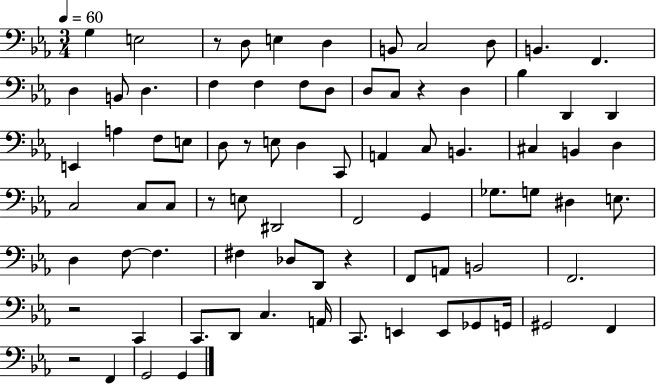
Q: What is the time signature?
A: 3/4